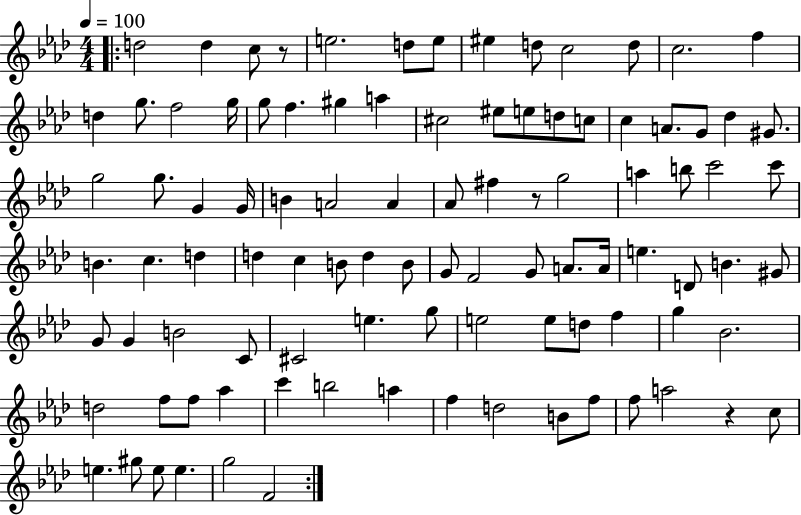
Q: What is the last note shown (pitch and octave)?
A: F4